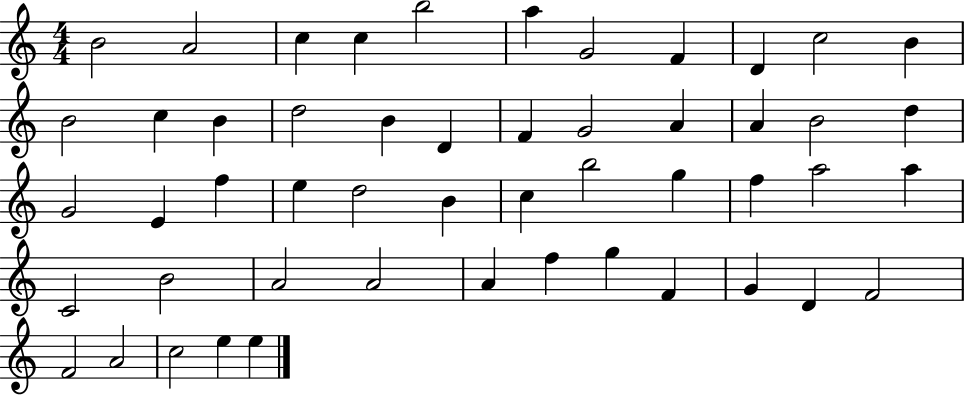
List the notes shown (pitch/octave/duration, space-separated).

B4/h A4/h C5/q C5/q B5/h A5/q G4/h F4/q D4/q C5/h B4/q B4/h C5/q B4/q D5/h B4/q D4/q F4/q G4/h A4/q A4/q B4/h D5/q G4/h E4/q F5/q E5/q D5/h B4/q C5/q B5/h G5/q F5/q A5/h A5/q C4/h B4/h A4/h A4/h A4/q F5/q G5/q F4/q G4/q D4/q F4/h F4/h A4/h C5/h E5/q E5/q